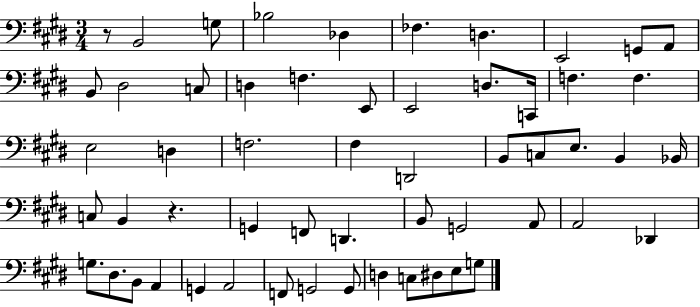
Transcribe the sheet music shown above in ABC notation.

X:1
T:
M:3/4
L:1/8
K:E clef=bass
z B,,4 =G, | _B,4 _D,2 | _F,3 =D,3 | E,,4 =G,, A,, |
B,, D,4 =C, | =D,2 =F,3 E,, | E,,4 =D,3/2 =C,,/2 | =F,3 =F,3 |
E,4 =D,2 | =F,6 | F,2 =D,,4 | B,, =C, E,3/2 B,,2 _B,,/2 |
=C, B,,2 z3 | =G,,2 =F,, =D,,3 | B,, =G,,4 A,, | A,,4 _D,,2 |
=G,3/2 D,3/2 B,, A,,2 | =G,,2 A,,4 | =F,, =G,,4 =G,, | =D,2 =C, ^D, E, =G, |]